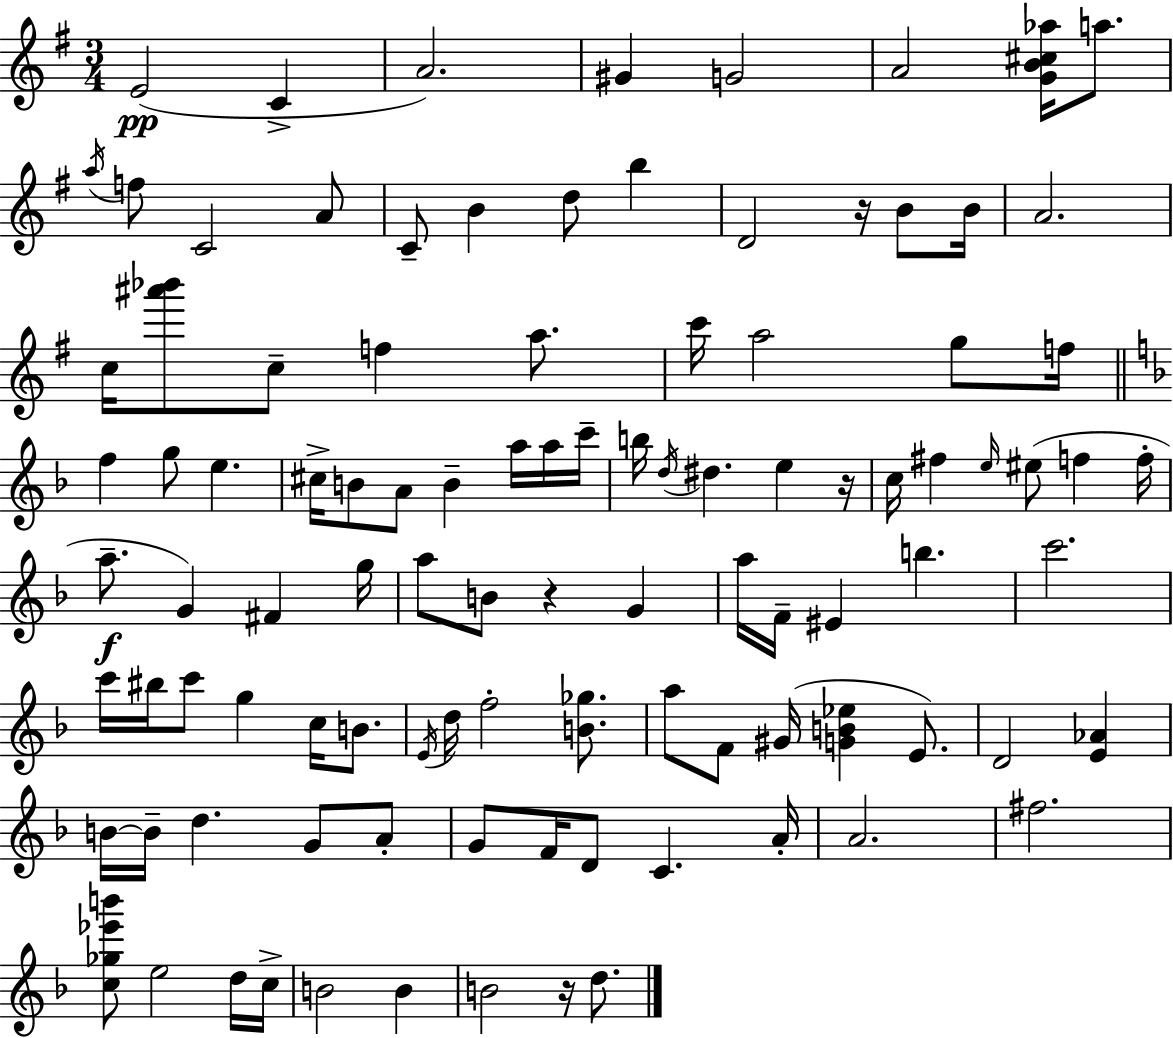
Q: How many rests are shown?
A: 4